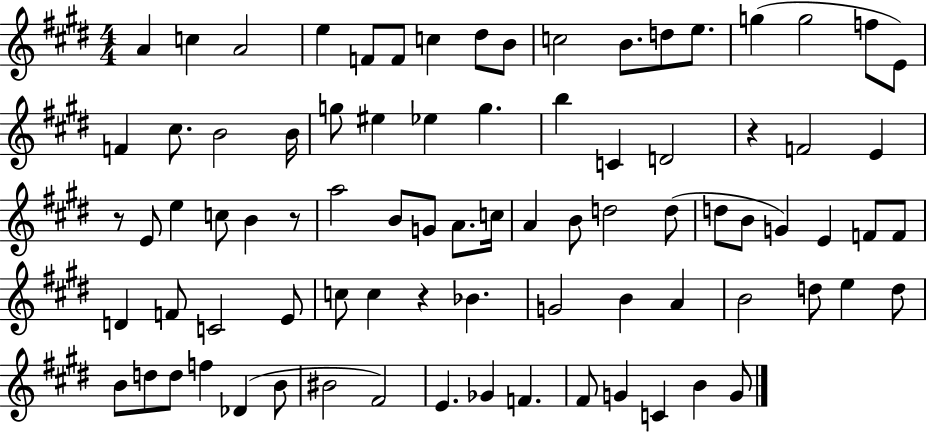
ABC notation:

X:1
T:
M:4/4
L:1/8
K:E
A2 =c2 A4 | e2 =F =F =c2 d B | =c4 B3/2 =d e3/2 | (=g2 =g4 =f E) |
=F2 c3/2 B4 B/2 | =g ^e2 _e2 =g3 | b2 =C2 =D4 | z2 =F4 E2 |
z E e2 =c B2 z | a4 B =G A3/2 =c/2 | A2 B =d4 (=d | =d B =G2) E2 =F =F |
=D2 =F =C4 E | =c =c2 z2 _B3 | =G4 B2 A2 | B4 =d e2 =d |
B =d =d =f2 (_D2 B | ^B4 F4) | E3 _G2 =F3 | F =G2 =C2 B2 =G |]